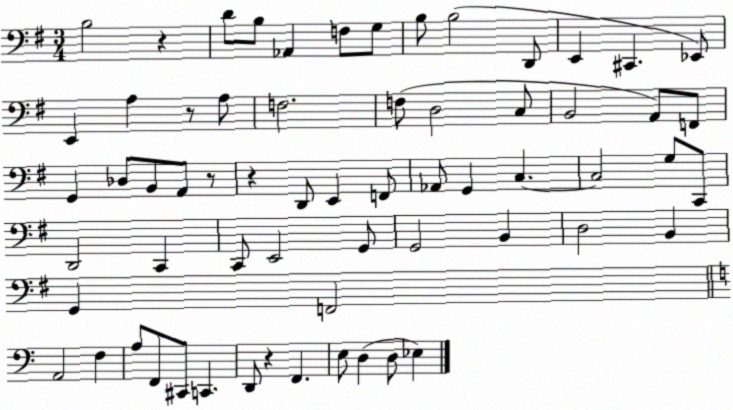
X:1
T:
M:3/4
L:1/8
K:G clef=bass
B,4 z2 | D B, _A,,2 =F, G, | B, (B,4 D,, | E,,2 ^C,,3 _E,,) |
E,,2 A,2 z A, | =F,6 | (=F, D,4 C, | B,,4 A,,) =F,, |
G,,2 _D, B,, A,, z | z2 D,, E,,2 =F,, | _A,, G,,2 C,3- | C,4 G, C,, |
D,,4 C,,2 | C,, E,,4 G,, | G,,4 B,,2 | D,4 B,,2 |
G,,2 =F,,4 ||
K:C clef=bass
A,,4 F,2 | A, F,, ^C,, =C,,3 | D,, z2 F,,3 | E, (D,2 D, _E,2) |]